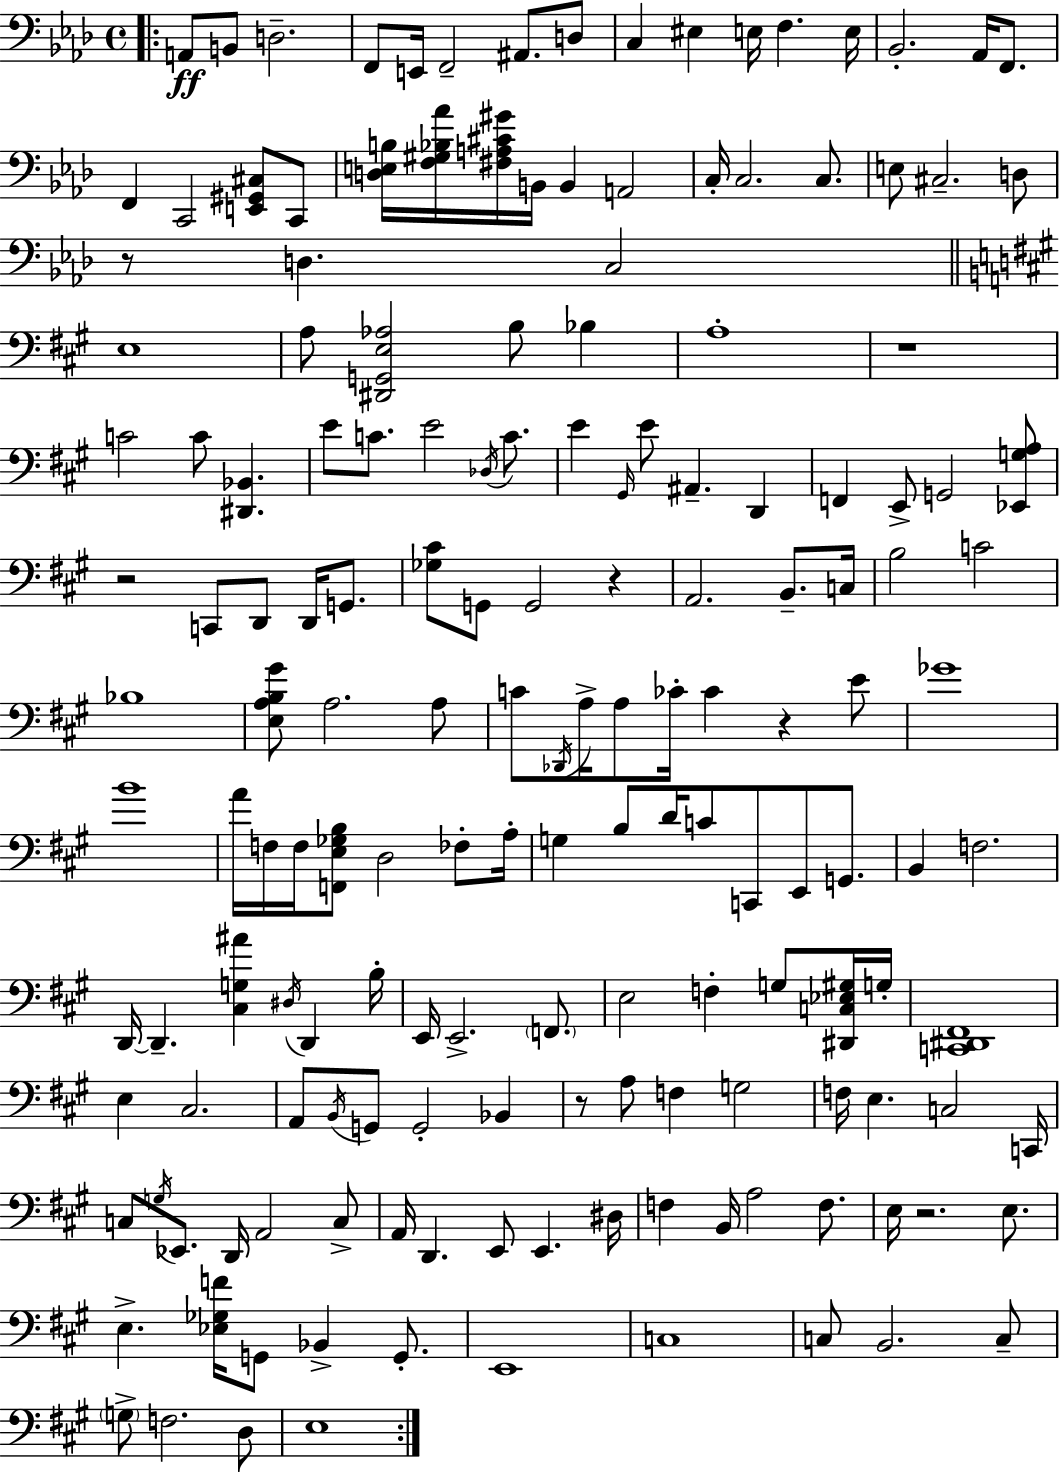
A2/e B2/e D3/h. F2/e E2/s F2/h A#2/e. D3/e C3/q E#3/q E3/s F3/q. E3/s Bb2/h. Ab2/s F2/e. F2/q C2/h [E2,G#2,C#3]/e C2/e [D3,E3,B3]/s [F3,G#3,Bb3,Ab4]/s [F#3,A3,C#4,G#4]/s B2/s B2/q A2/h C3/s C3/h. C3/e. E3/e C#3/h. D3/e R/e D3/q. C3/h E3/w A3/e [D#2,G2,E3,Ab3]/h B3/e Bb3/q A3/w R/w C4/h C4/e [D#2,Bb2]/q. E4/e C4/e. E4/h {Db3/s} C4/e. E4/q {G#2/s} E4/e A#2/q. D2/q F2/q E2/e G2/h [Eb2,G3,A3]/e R/h C2/e D2/e D2/s G2/e. [Gb3,C#4]/e G2/e G2/h R/q A2/h. B2/e. C3/s B3/h C4/h Bb3/w [E3,A3,B3,G#4]/e A3/h. A3/e C4/e {Db2/s} A3/s A3/e Cb4/s Cb4/q R/q E4/e Gb4/w B4/w A4/s F3/s F3/s [F2,E3,Gb3,B3]/e D3/h Fb3/e A3/s G3/q B3/e D4/s C4/e C2/e E2/e G2/e. B2/q F3/h. D2/s D2/q. [C#3,G3,A#4]/q {D#3/s} D2/q B3/s E2/s E2/h. F2/e. E3/h F3/q G3/e [D#2,C3,Eb3,G#3]/s G3/s [C2,D#2,F#2]/w E3/q C#3/h. A2/e {B2/s} G2/e G2/h Bb2/q R/e A3/e F3/q G3/h F3/s E3/q. C3/h C2/s C3/e {G3/s} Eb2/e. D2/s A2/h C3/e A2/s D2/q. E2/e E2/q. D#3/s F3/q B2/s A3/h F3/e. E3/s R/h. E3/e. E3/q. [Eb3,Gb3,F4]/s G2/e Bb2/q G2/e. E2/w C3/w C3/e B2/h. C3/e G3/e F3/h. D3/e E3/w